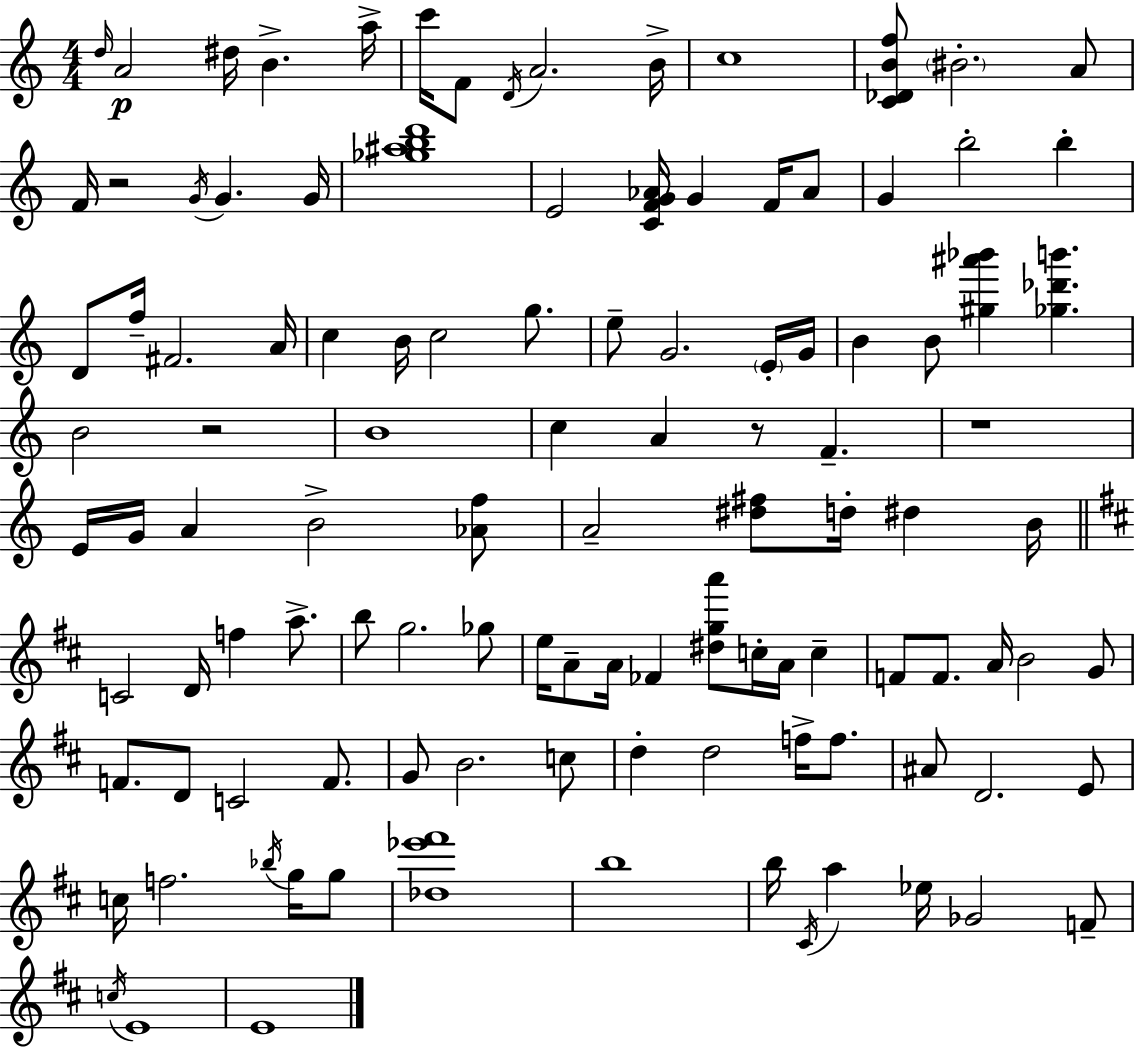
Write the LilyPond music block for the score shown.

{
  \clef treble
  \numericTimeSignature
  \time 4/4
  \key c \major
  \grace { d''16 }\p a'2 dis''16 b'4.-> a''16-> | c'''16 f'8 \acciaccatura { d'16 } a'2. b'16-> | c''1 | <c' des' b' f''>8 \parenthesize bis'2.-. a'8 | \break f'16 r2 \acciaccatura { g'16 } g'4. g'16 | <ges'' ais'' b'' d'''>1 | e'2 <c' f' g' aes'>16 g'4 f'16 aes'8 | g'4 b''2-. b''4-. | \break d'8 f''16-- fis'2. a'16 | c''4 b'16 c''2 g''8. | e''8-- g'2. \parenthesize e'16-. g'16 | b'4 b'8 <gis'' ais''' bes'''>4 <ges'' des''' b'''>4. | \break b'2 r2 | b'1 | c''4 a'4 r8 f'4.-- | r1 | \break e'16 g'16 a'4 b'2-> <aes' f''>8 | a'2-- <dis'' fis''>8 d''16-. dis''4 b'16 | \bar "||" \break \key d \major c'2 d'16 f''4 a''8.-> | b''8 g''2. ges''8 | e''16 a'8-- a'16 fes'4 <dis'' g'' a'''>8 c''16-. a'16 c''4-- | f'8 f'8. a'16 b'2 g'8 | \break f'8. d'8 c'2 f'8. | g'8 b'2. c''8 | d''4-. d''2 f''16-> f''8. | ais'8 d'2. e'8 | \break c''16 f''2. \acciaccatura { bes''16 } g''16 g''8 | <des'' ees''' fis'''>1 | b''1 | b''16 \acciaccatura { cis'16 } a''4 ees''16 ges'2 f'8-- | \break \acciaccatura { c''16 } e'1 | e'1 | \bar "|."
}